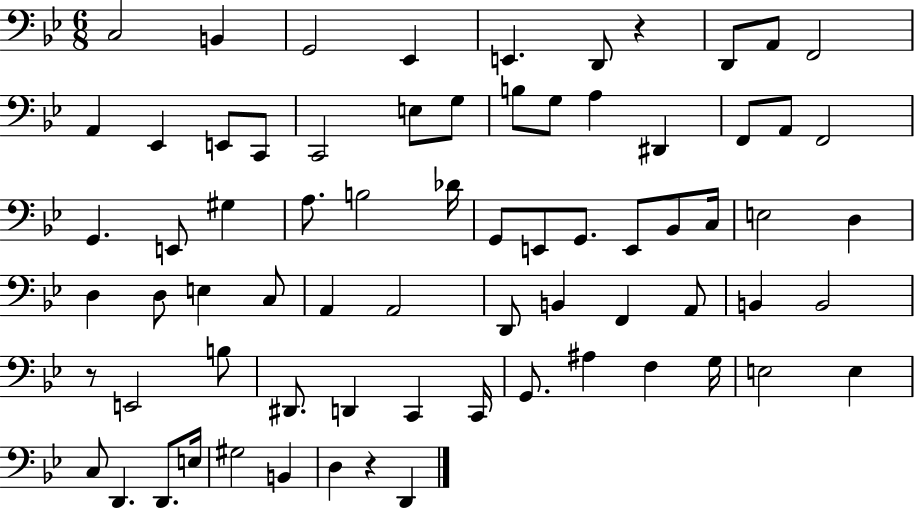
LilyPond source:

{
  \clef bass
  \numericTimeSignature
  \time 6/8
  \key bes \major
  c2 b,4 | g,2 ees,4 | e,4. d,8 r4 | d,8 a,8 f,2 | \break a,4 ees,4 e,8 c,8 | c,2 e8 g8 | b8 g8 a4 dis,4 | f,8 a,8 f,2 | \break g,4. e,8 gis4 | a8. b2 des'16 | g,8 e,8 g,8. e,8 bes,8 c16 | e2 d4 | \break d4 d8 e4 c8 | a,4 a,2 | d,8 b,4 f,4 a,8 | b,4 b,2 | \break r8 e,2 b8 | dis,8. d,4 c,4 c,16 | g,8. ais4 f4 g16 | e2 e4 | \break c8 d,4. d,8. e16 | gis2 b,4 | d4 r4 d,4 | \bar "|."
}